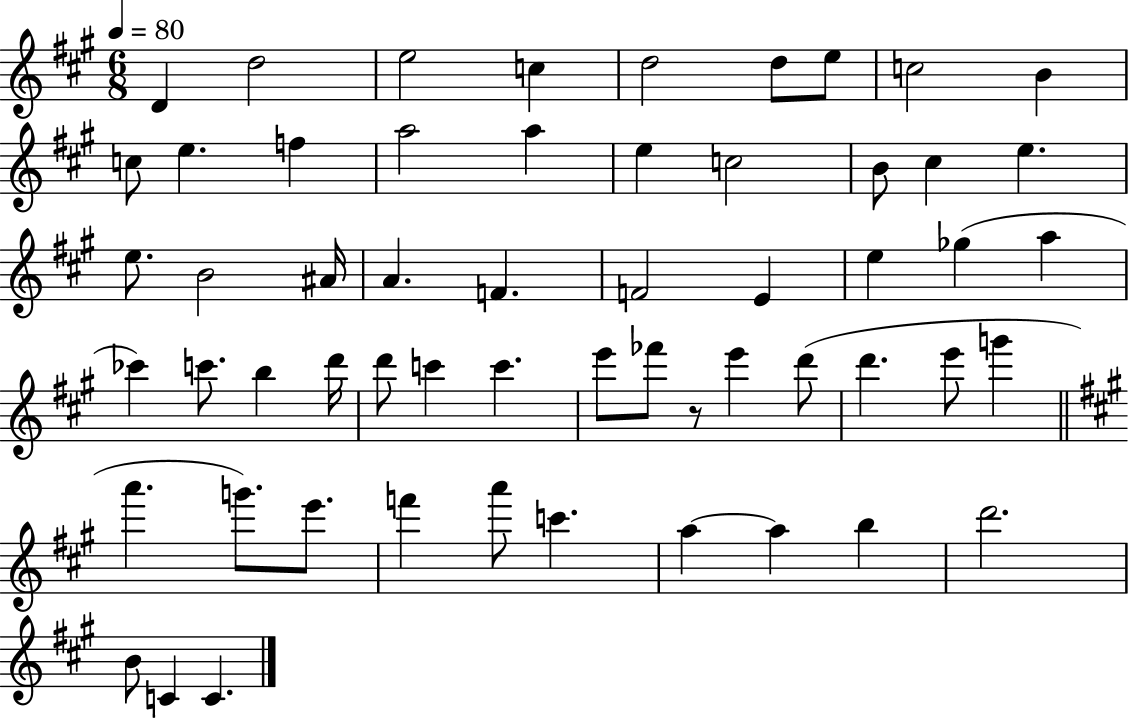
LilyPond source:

{
  \clef treble
  \numericTimeSignature
  \time 6/8
  \key a \major
  \tempo 4 = 80
  d'4 d''2 | e''2 c''4 | d''2 d''8 e''8 | c''2 b'4 | \break c''8 e''4. f''4 | a''2 a''4 | e''4 c''2 | b'8 cis''4 e''4. | \break e''8. b'2 ais'16 | a'4. f'4. | f'2 e'4 | e''4 ges''4( a''4 | \break ces'''4) c'''8. b''4 d'''16 | d'''8 c'''4 c'''4. | e'''8 fes'''8 r8 e'''4 d'''8( | d'''4. e'''8 g'''4 | \break \bar "||" \break \key a \major a'''4. g'''8.) e'''8. | f'''4 a'''8 c'''4. | a''4~ a''4 b''4 | d'''2. | \break b'8 c'4 c'4. | \bar "|."
}